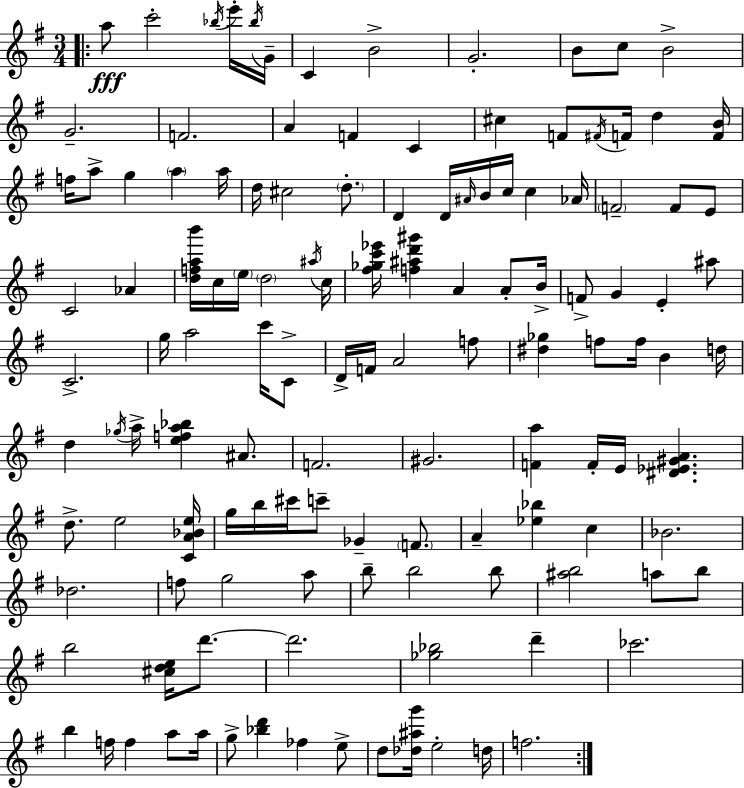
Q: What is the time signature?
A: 3/4